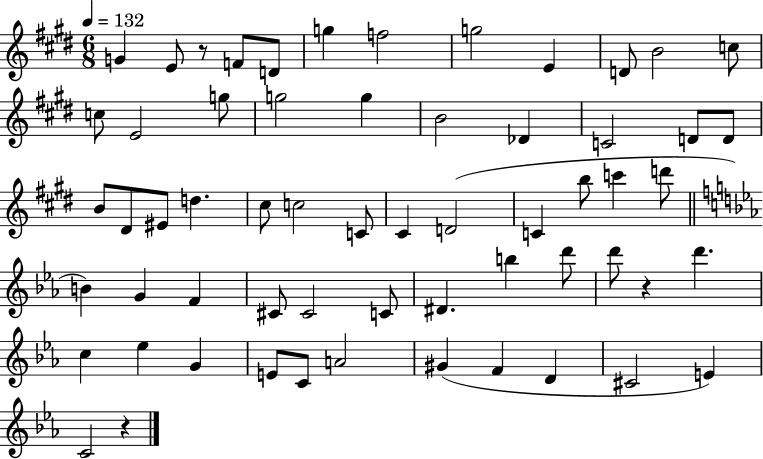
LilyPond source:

{
  \clef treble
  \numericTimeSignature
  \time 6/8
  \key e \major
  \tempo 4 = 132
  g'4 e'8 r8 f'8 d'8 | g''4 f''2 | g''2 e'4 | d'8 b'2 c''8 | \break c''8 e'2 g''8 | g''2 g''4 | b'2 des'4 | c'2 d'8 d'8 | \break b'8 dis'8 eis'8 d''4. | cis''8 c''2 c'8 | cis'4 d'2( | c'4 b''8 c'''4 d'''8 | \break \bar "||" \break \key c \minor b'4) g'4 f'4 | cis'8 cis'2 c'8 | dis'4. b''4 d'''8 | d'''8 r4 d'''4. | \break c''4 ees''4 g'4 | e'8 c'8 a'2 | gis'4( f'4 d'4 | cis'2 e'4) | \break c'2 r4 | \bar "|."
}